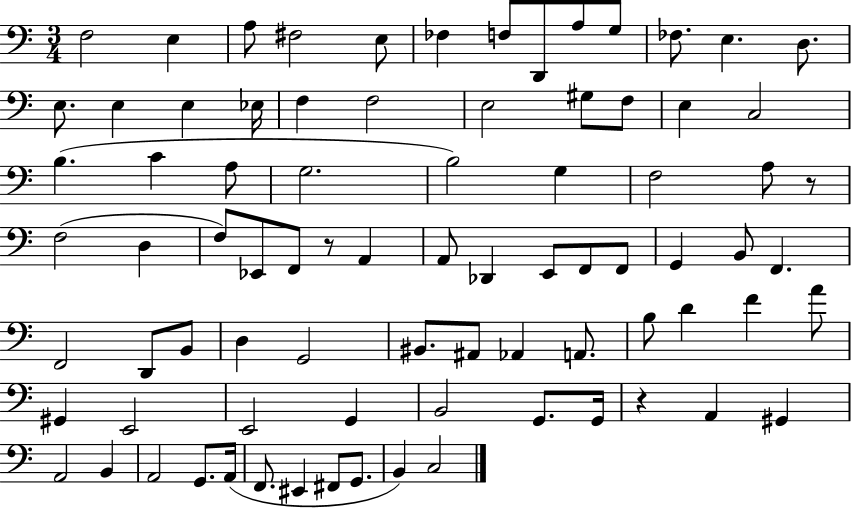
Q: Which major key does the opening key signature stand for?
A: C major